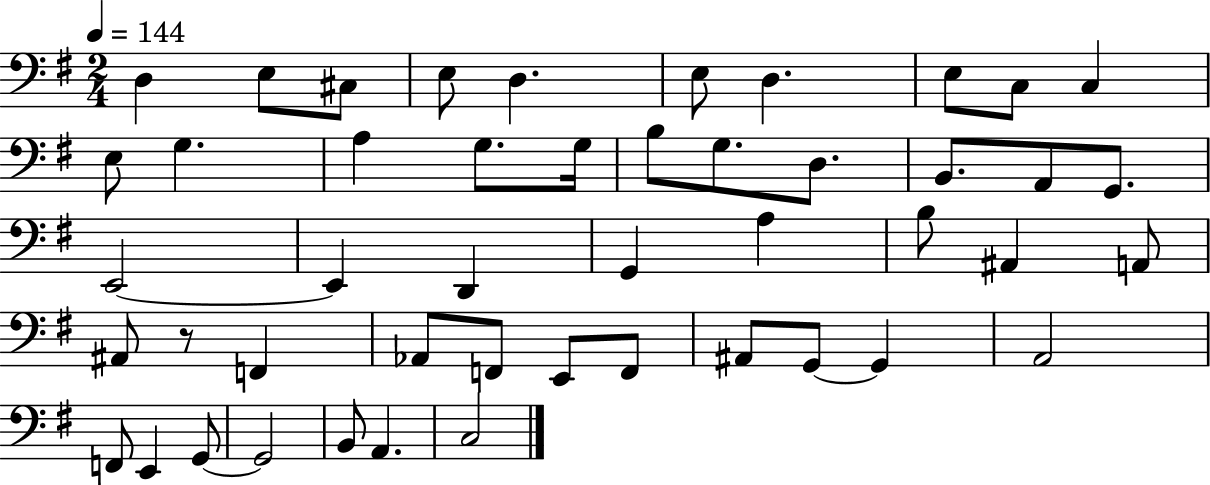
{
  \clef bass
  \numericTimeSignature
  \time 2/4
  \key g \major
  \tempo 4 = 144
  d4 e8 cis8 | e8 d4. | e8 d4. | e8 c8 c4 | \break e8 g4. | a4 g8. g16 | b8 g8. d8. | b,8. a,8 g,8. | \break e,2~ | e,4 d,4 | g,4 a4 | b8 ais,4 a,8 | \break ais,8 r8 f,4 | aes,8 f,8 e,8 f,8 | ais,8 g,8~ g,4 | a,2 | \break f,8 e,4 g,8~ | g,2 | b,8 a,4. | c2 | \break \bar "|."
}